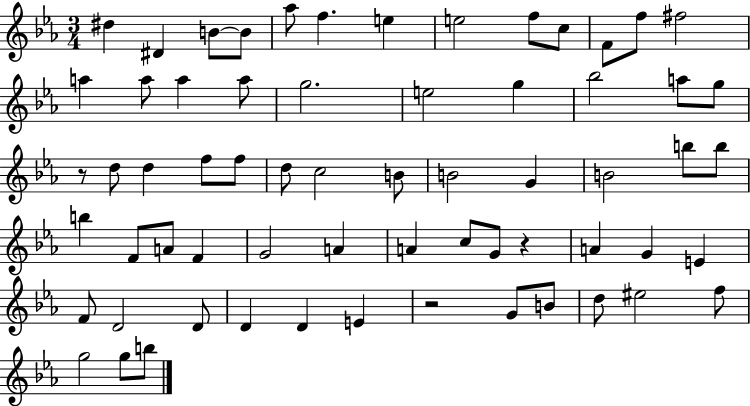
D#5/q D#4/q B4/e B4/e Ab5/e F5/q. E5/q E5/h F5/e C5/e F4/e F5/e F#5/h A5/q A5/e A5/q A5/e G5/h. E5/h G5/q Bb5/h A5/e G5/e R/e D5/e D5/q F5/e F5/e D5/e C5/h B4/e B4/h G4/q B4/h B5/e B5/e B5/q F4/e A4/e F4/q G4/h A4/q A4/q C5/e G4/e R/q A4/q G4/q E4/q F4/e D4/h D4/e D4/q D4/q E4/q R/h G4/e B4/e D5/e E#5/h F5/e G5/h G5/e B5/e